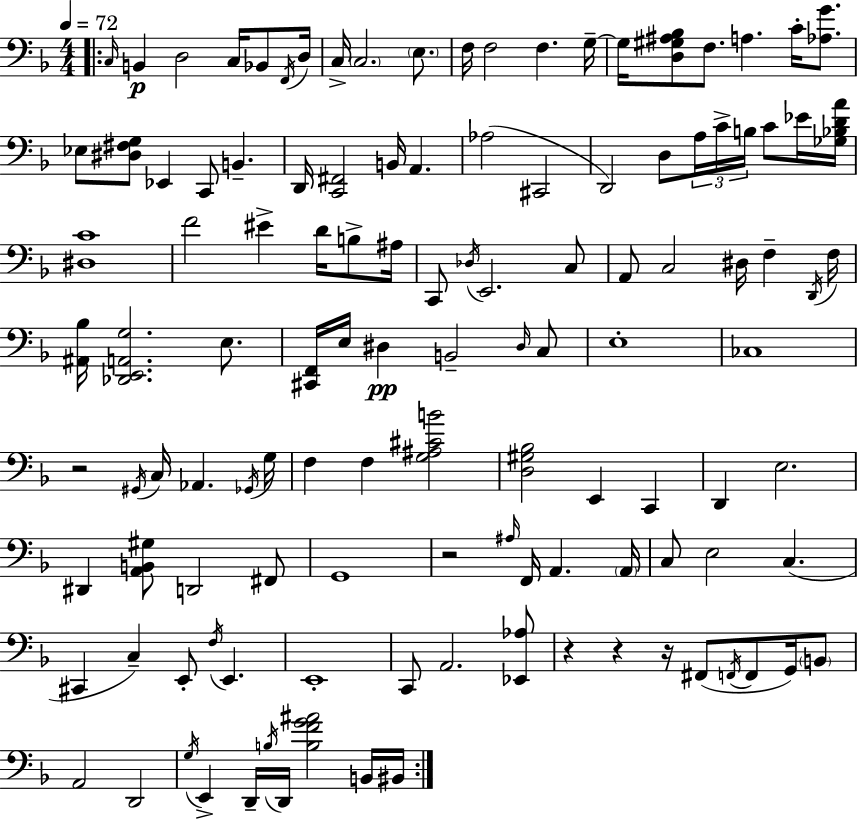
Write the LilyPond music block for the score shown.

{
  \clef bass
  \numericTimeSignature
  \time 4/4
  \key f \major
  \tempo 4 = 72
  \repeat volta 2 { \bar ".|:" \grace { c16 }\p b,4 d2 c16 bes,8 \acciaccatura { f,16 } d16 | c16-> \parenthesize c2. \parenthesize e8. | f16 f2 f4. g16--~ | g16 <d gis ais bes>8 f8. a4. c'16-. <aes g'>8. | \break ees8 <dis fis g>8 ees,4 c,8 b,4.-- | d,16 <c, fis,>2 b,16 a,4. | aes2( cis,2 | d,2) d8 \tuplet 3/2 { a16 c'16-> b16 } c'8 ees'16 <ges bes d' a'>16 | \break <dis c'>1 | f'2 eis'4-> d'16 b8-> ais16 | c,8 \acciaccatura { des16 } e,2. c8 | a,8 c2 dis16 f4-- \acciaccatura { d,16 } f16 | \break <ais, bes>16 <des, e, a, g>2. e8. | <cis, f,>16 e16 dis4\pp b,2-- \grace { dis16 } c8 | e1-. | ces1 | \break r2 \acciaccatura { gis,16 } c16 aes,4. \acciaccatura { ges,16 } g16 | f4 f4 <g ais cis' b'>2 | <d gis bes>2 e,4 c,4 | d,4 e2. | \break dis,4 <a, b, gis>8 d,2 fis,8 | g,1 | r2 \grace { ais16 } f,16 a,4. \parenthesize a,16 | c8 e2 c4.( | \break cis,4 c4--) e,8-. \acciaccatura { f16 } e,4. | e,1-. | c,8 a,2. <ees, aes>8 | r4 r4 r16 fis,8( \acciaccatura { f,16 } f,8 g,16) \parenthesize b,8 | \break a,2 d,2 | \acciaccatura { g16 } e,4-> d,16-- \acciaccatura { b16 } d,16 <b f' g' ais'>2 b,16 bis,16 | }
}